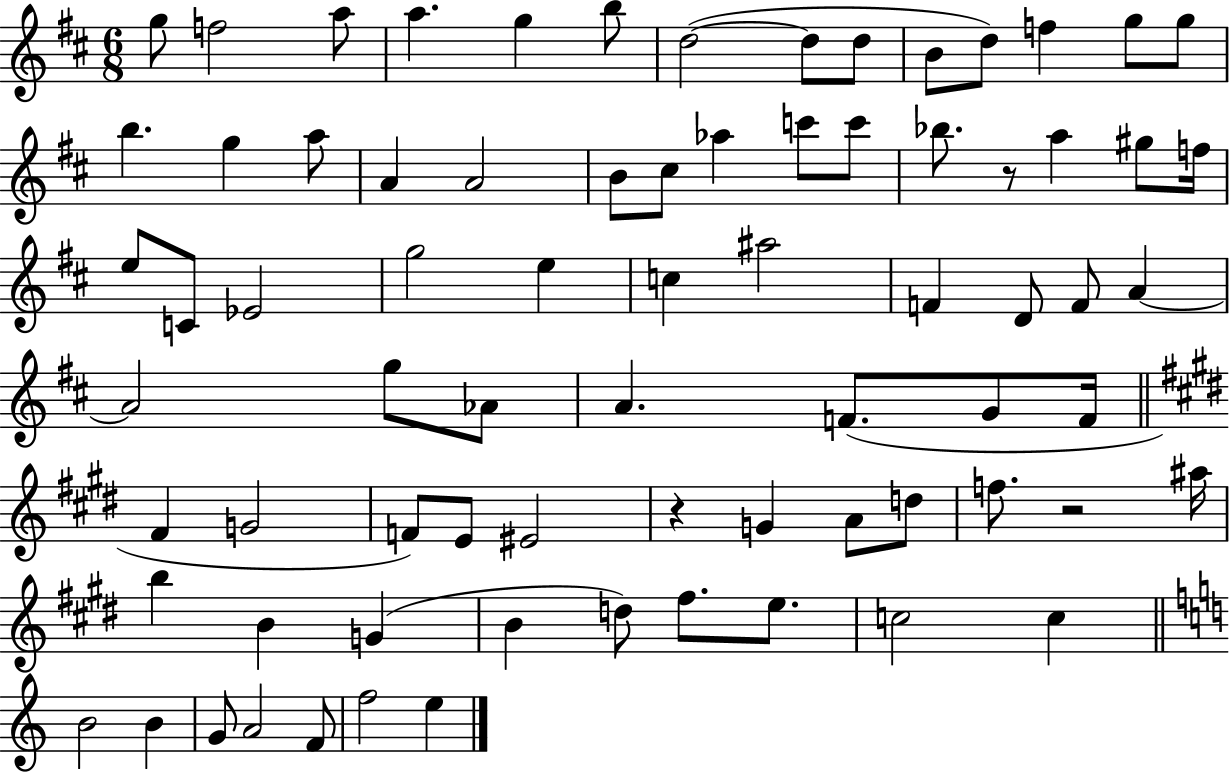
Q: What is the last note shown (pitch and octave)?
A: E5